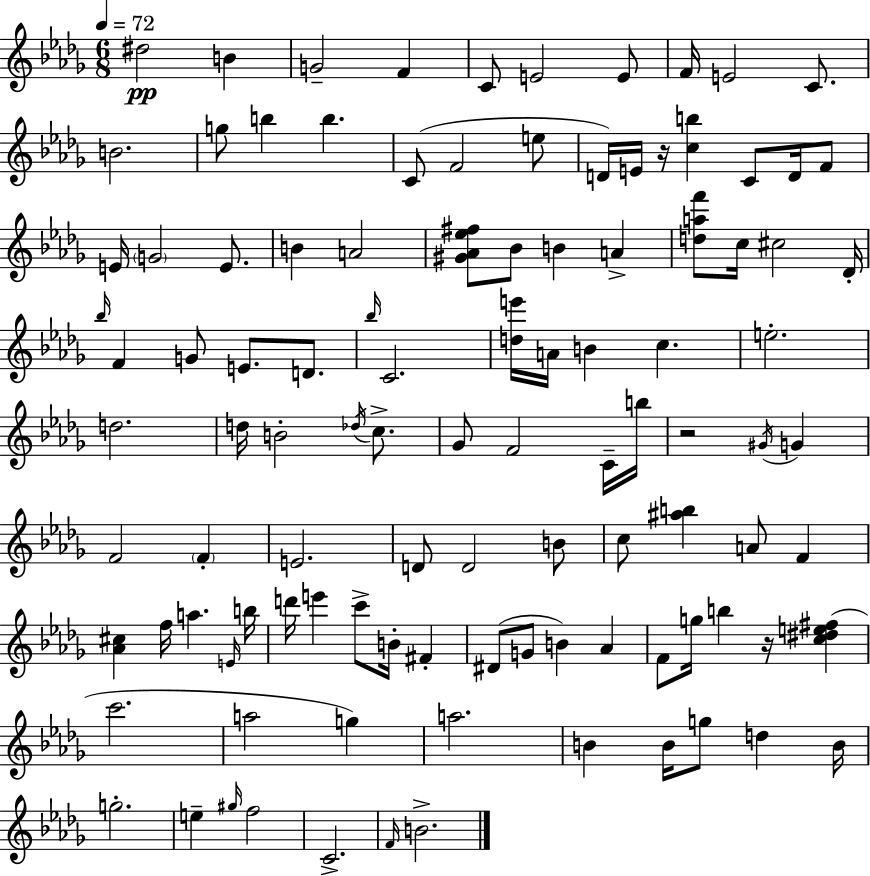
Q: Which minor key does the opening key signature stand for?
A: Bb minor